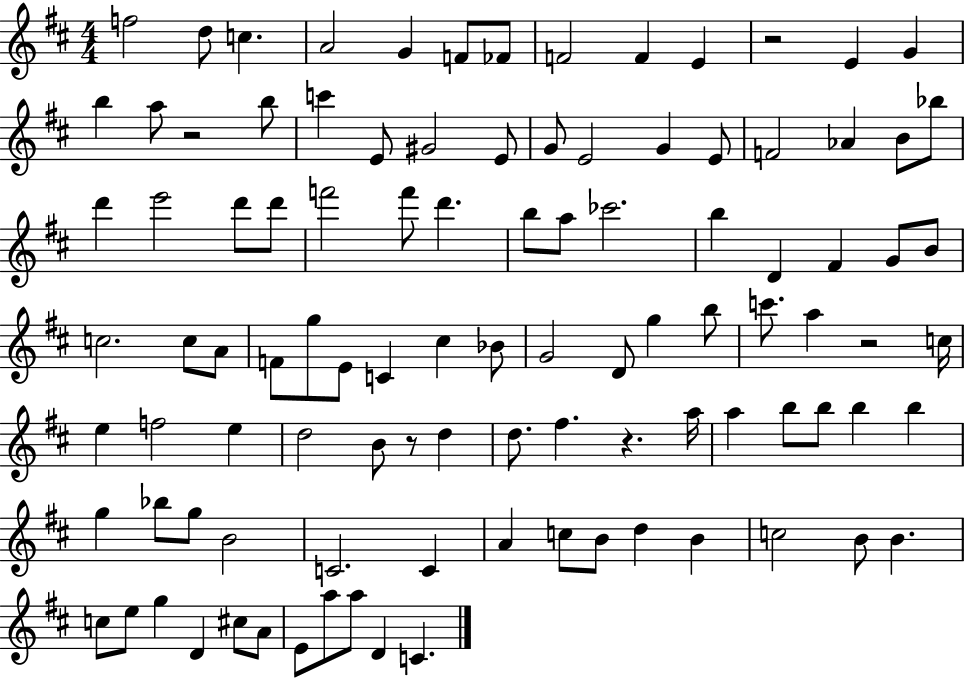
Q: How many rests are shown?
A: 5